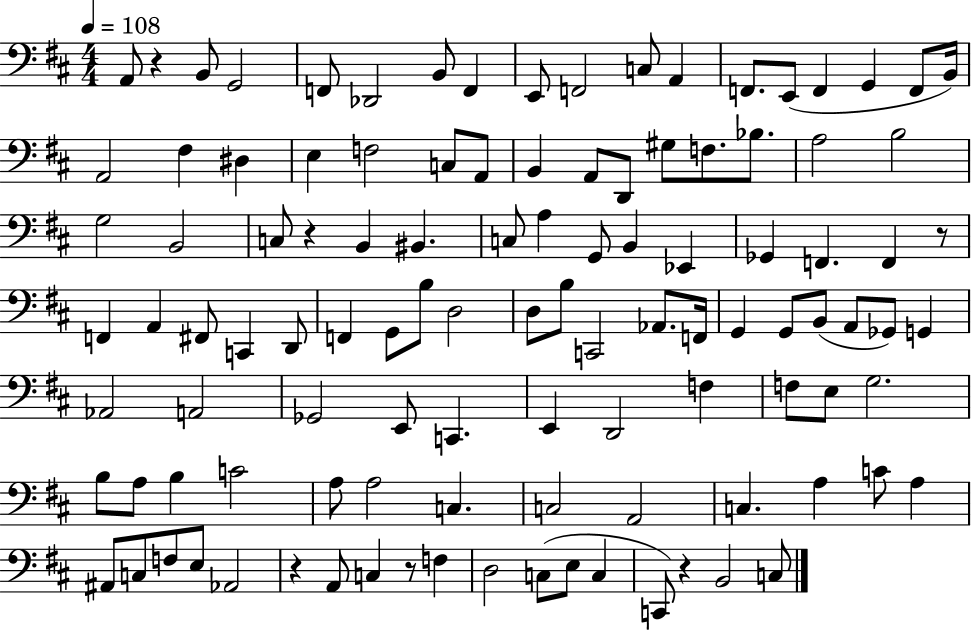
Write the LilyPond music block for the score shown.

{
  \clef bass
  \numericTimeSignature
  \time 4/4
  \key d \major
  \tempo 4 = 108
  a,8 r4 b,8 g,2 | f,8 des,2 b,8 f,4 | e,8 f,2 c8 a,4 | f,8. e,8( f,4 g,4 f,8 b,16) | \break a,2 fis4 dis4 | e4 f2 c8 a,8 | b,4 a,8 d,8 gis8 f8. bes8. | a2 b2 | \break g2 b,2 | c8 r4 b,4 bis,4. | c8 a4 g,8 b,4 ees,4 | ges,4 f,4. f,4 r8 | \break f,4 a,4 fis,8 c,4 d,8 | f,4 g,8 b8 d2 | d8 b8 c,2 aes,8. f,16 | g,4 g,8 b,8( a,8 ges,8) g,4 | \break aes,2 a,2 | ges,2 e,8 c,4. | e,4 d,2 f4 | f8 e8 g2. | \break b8 a8 b4 c'2 | a8 a2 c4. | c2 a,2 | c4. a4 c'8 a4 | \break ais,8 c8 f8 e8 aes,2 | r4 a,8 c4 r8 f4 | d2 c8( e8 c4 | c,8) r4 b,2 c8 | \break \bar "|."
}